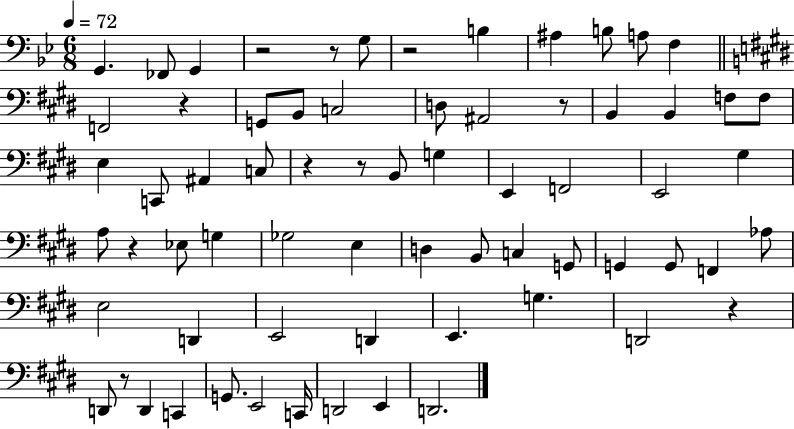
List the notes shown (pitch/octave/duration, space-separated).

G2/q. Fb2/e G2/q R/h R/e G3/e R/h B3/q A#3/q B3/e A3/e F3/q F2/h R/q G2/e B2/e C3/h D3/e A#2/h R/e B2/q B2/q F3/e F3/e E3/q C2/e A#2/q C3/e R/q R/e B2/e G3/q E2/q F2/h E2/h G#3/q A3/e R/q Eb3/e G3/q Gb3/h E3/q D3/q B2/e C3/q G2/e G2/q G2/e F2/q Ab3/e E3/h D2/q E2/h D2/q E2/q. G3/q. D2/h R/q D2/e R/e D2/q C2/q G2/e. E2/h C2/s D2/h E2/q D2/h.